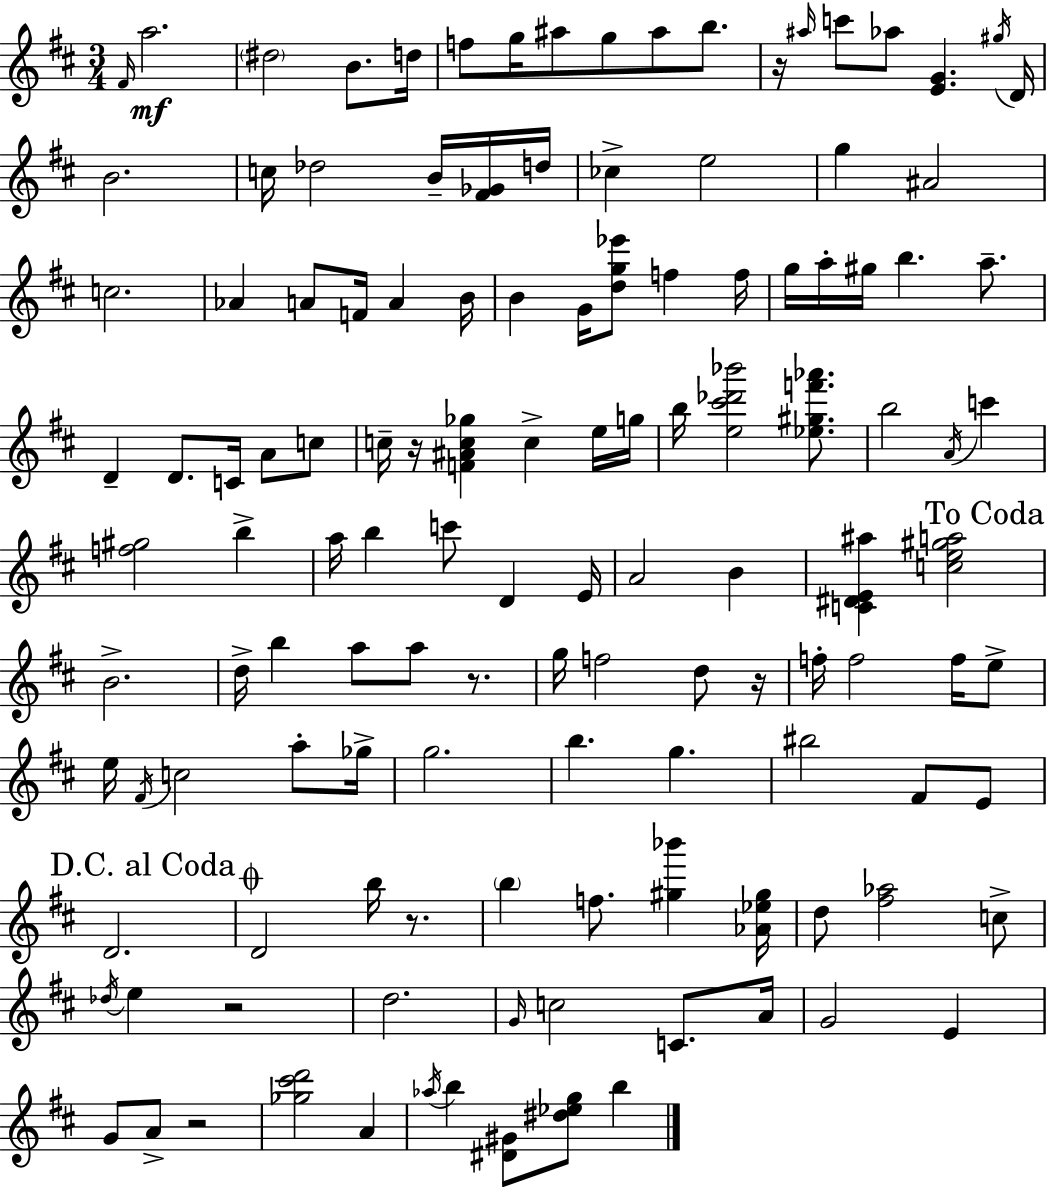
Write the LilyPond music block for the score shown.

{
  \clef treble
  \numericTimeSignature
  \time 3/4
  \key d \major
  \grace { fis'16 }\mf a''2. | \parenthesize dis''2 b'8. d''16 | f''8 g''16 ais''8 g''8 ais''8 b''8. | r16 \grace { ais''16 } c'''8 aes''8 <e' g'>4. \acciaccatura { gis''16 } d'16 | \break b'2. | c''16 des''2 b'16-- <fis' ges'>16 d''16 | ces''4-> e''2 | g''4 ais'2 | \break c''2. | aes'4 a'8 f'16 a'4 b'16 | b'4 g'16 <d'' g'' ees'''>8 f''4 f''16 | g''16 a''16-. gis''16 b''4. a''8.-- | \break d'4-- d'8. c'16 a'8 c''8 | c''16-- r16 <f' ais' c'' ges''>4 c''4-> e''16 g''16 | b''16 <e'' cis''' des''' bes'''>2 <ees'' gis'' f''' aes'''>8. | b''2 \acciaccatura { a'16 } c'''4 | \break <f'' gis''>2 b''4-> | a''16 b''4 c'''8 d'4 e'16 | a'2 b'4 | <c' dis' e' ais''>4 <c'' e'' gis'' a''>2 | \break \once \override Score.RehearsalMark.break-visibility = #begin-of-line-invisible \once \override Score.RehearsalMark.self-alignment-X = #RIGHT \mark "To Coda" b'2.-> | d''16-> b''4 a''8 a''8 r8. | g''16 f''2 d''8 r16 | f''16-. f''2 f''16 e''8-> | \break e''16 \acciaccatura { fis'16 } c''2 a''8-. ges''16-> | g''2. | b''4. g''4. | bis''2 fis'8 e'8 | \break d'2. | \once \override Score.RehearsalMark.break-visibility = #begin-of-line-invisible \once \override Score.RehearsalMark.self-alignment-X = #RIGHT \mark "D.C. al Coda" <>^\markup { \musicglyph "scripts.coda" } d'2 b''16 r8. | \parenthesize b''4 f''8. <gis'' bes'''>4 <aes' ees'' gis''>16 | d''8 <fis'' aes''>2 c''8-> | \break \acciaccatura { des''16 } e''4 r2 | d''2. | \grace { g'16 } c''2 c'8. a'16 | g'2 e'4 | \break g'8 a'8-> r2 | <ges'' cis''' d'''>2 a'4 | \acciaccatura { aes''16 } b''4 <dis' gis'>8 <dis'' ees'' g''>8 b''4 | \bar "|."
}